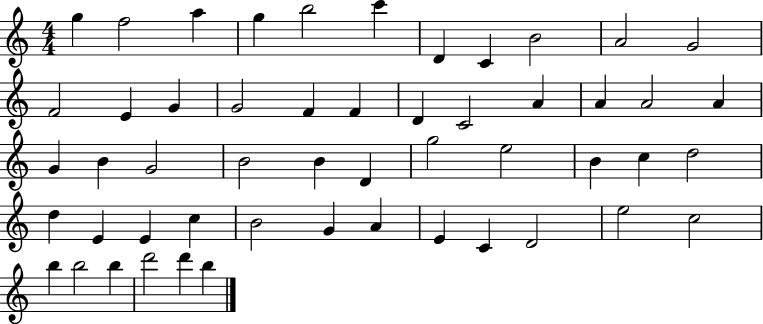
X:1
T:
M:4/4
L:1/8
K:C
g2 f4 a2 | g2 b4 c'2 | D2 C2 B4 | A4 G4 |
F4 E2 G2 | G4 F2 F2 | D2 C4 A2 | A2 A4 A2 |
G2 B2 G4 | B4 B2 D2 | g4 e4 | B2 c2 d4 |
d2 E2 E2 c2 | B4 G2 A2 | E2 C2 D4 | e4 c4 |
b2 b4 b2 | d'4 d'2 b2 |]